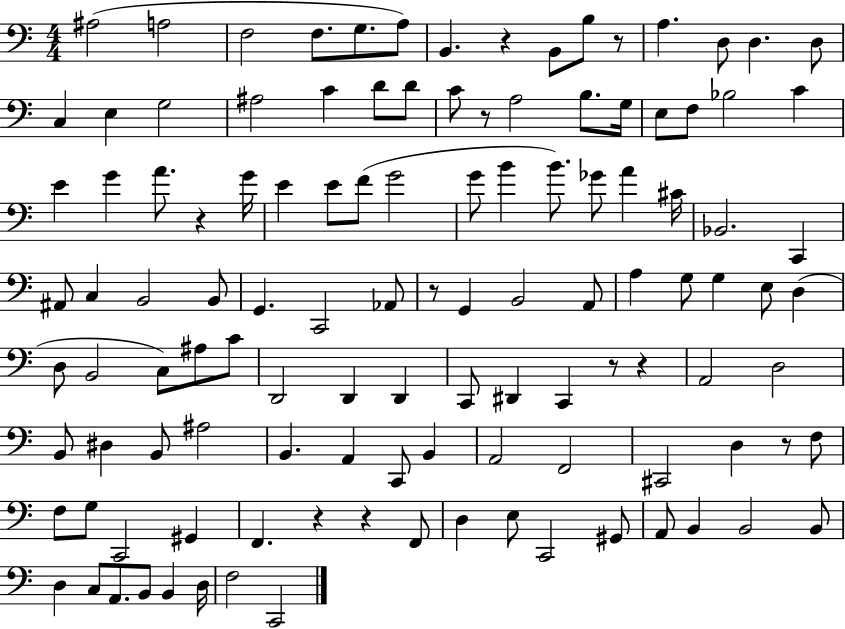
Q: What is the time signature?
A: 4/4